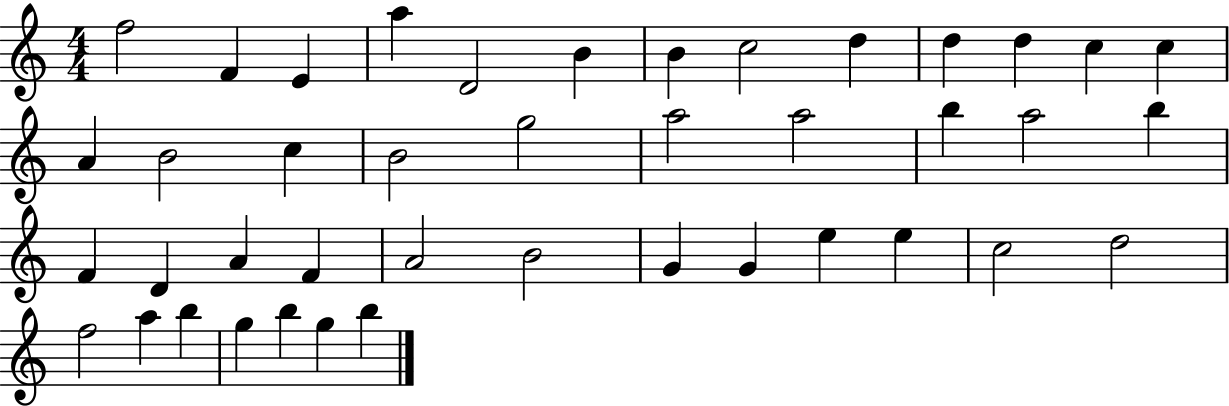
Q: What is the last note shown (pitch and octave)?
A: B5